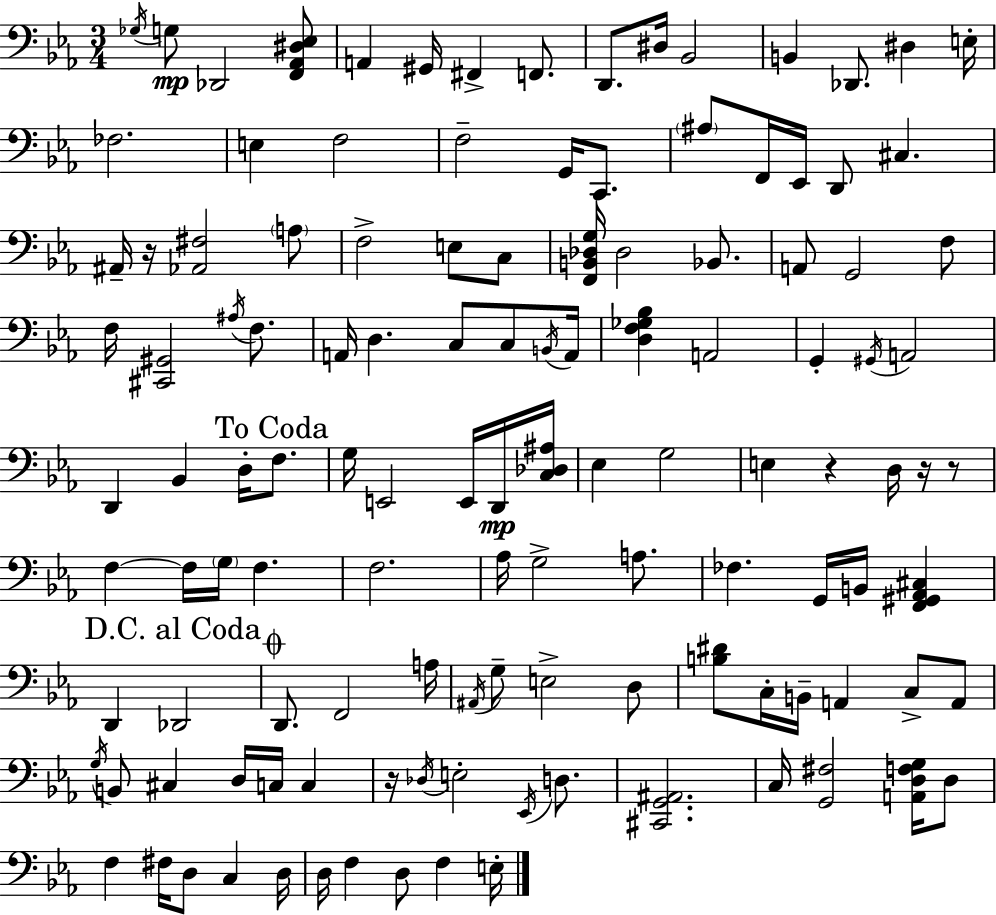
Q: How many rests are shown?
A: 5